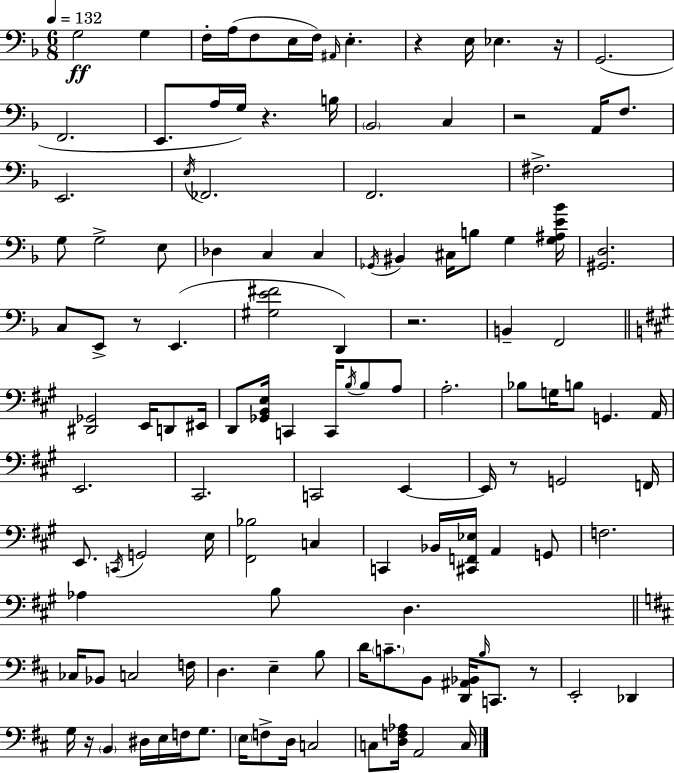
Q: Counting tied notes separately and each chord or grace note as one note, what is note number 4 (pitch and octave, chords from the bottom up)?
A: A3